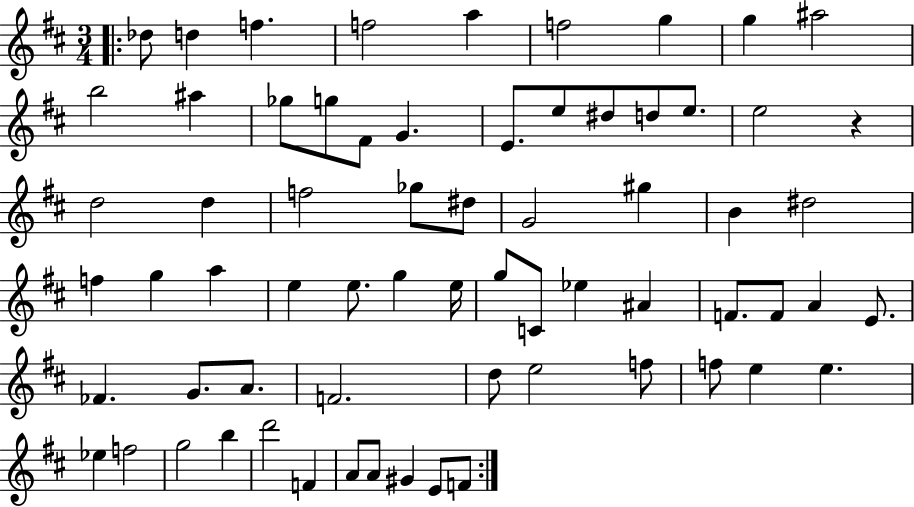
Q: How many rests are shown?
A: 1